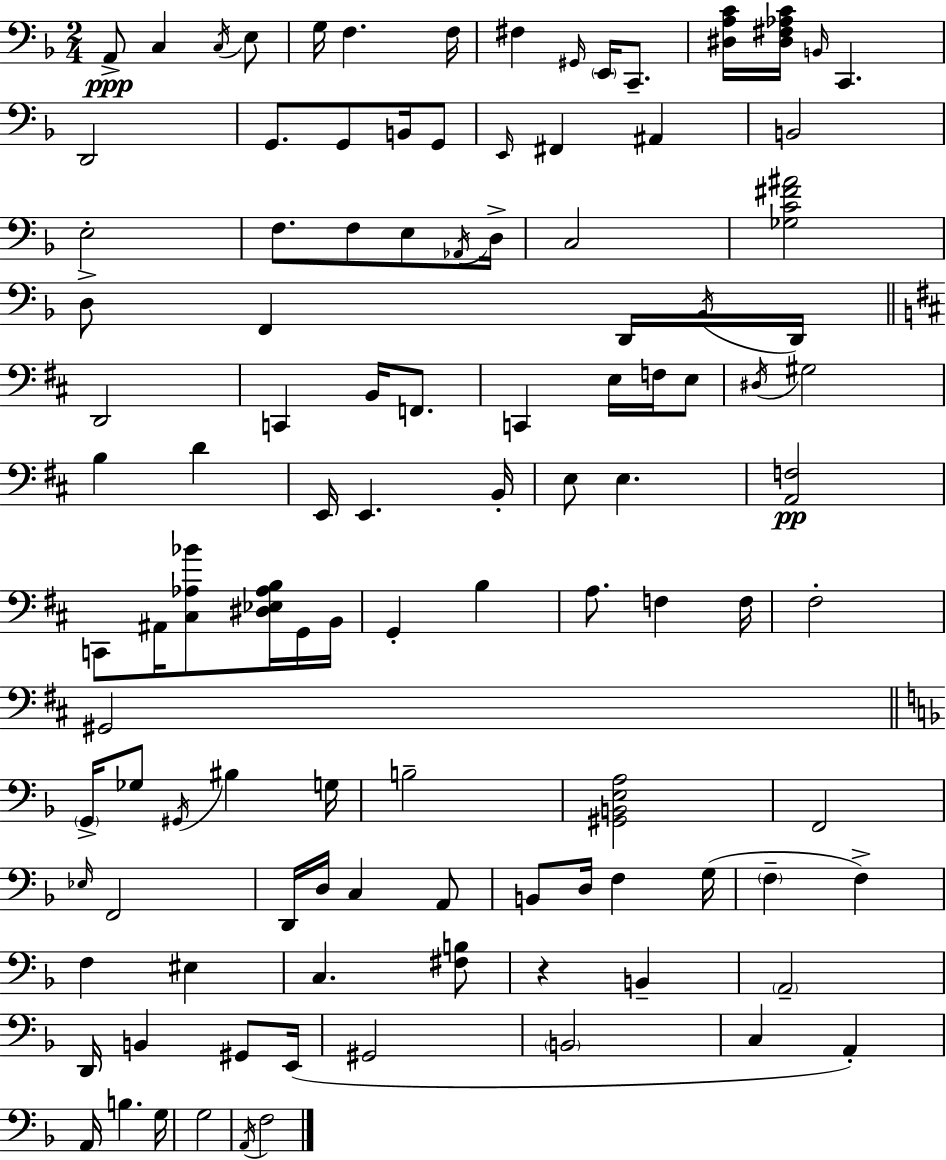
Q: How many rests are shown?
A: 1